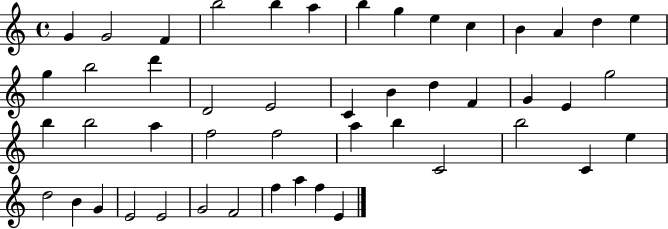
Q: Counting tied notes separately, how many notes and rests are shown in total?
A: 48